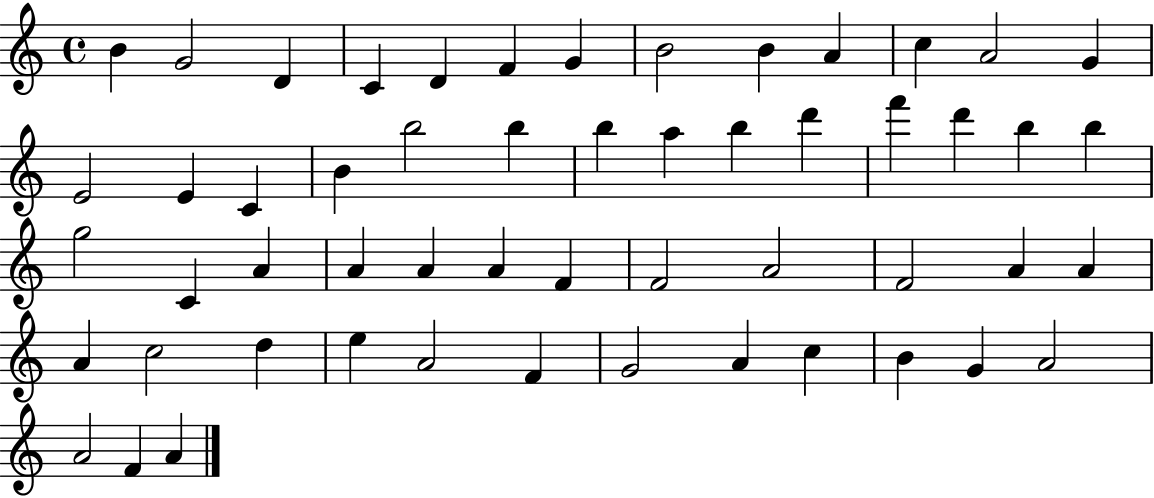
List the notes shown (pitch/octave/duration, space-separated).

B4/q G4/h D4/q C4/q D4/q F4/q G4/q B4/h B4/q A4/q C5/q A4/h G4/q E4/h E4/q C4/q B4/q B5/h B5/q B5/q A5/q B5/q D6/q F6/q D6/q B5/q B5/q G5/h C4/q A4/q A4/q A4/q A4/q F4/q F4/h A4/h F4/h A4/q A4/q A4/q C5/h D5/q E5/q A4/h F4/q G4/h A4/q C5/q B4/q G4/q A4/h A4/h F4/q A4/q